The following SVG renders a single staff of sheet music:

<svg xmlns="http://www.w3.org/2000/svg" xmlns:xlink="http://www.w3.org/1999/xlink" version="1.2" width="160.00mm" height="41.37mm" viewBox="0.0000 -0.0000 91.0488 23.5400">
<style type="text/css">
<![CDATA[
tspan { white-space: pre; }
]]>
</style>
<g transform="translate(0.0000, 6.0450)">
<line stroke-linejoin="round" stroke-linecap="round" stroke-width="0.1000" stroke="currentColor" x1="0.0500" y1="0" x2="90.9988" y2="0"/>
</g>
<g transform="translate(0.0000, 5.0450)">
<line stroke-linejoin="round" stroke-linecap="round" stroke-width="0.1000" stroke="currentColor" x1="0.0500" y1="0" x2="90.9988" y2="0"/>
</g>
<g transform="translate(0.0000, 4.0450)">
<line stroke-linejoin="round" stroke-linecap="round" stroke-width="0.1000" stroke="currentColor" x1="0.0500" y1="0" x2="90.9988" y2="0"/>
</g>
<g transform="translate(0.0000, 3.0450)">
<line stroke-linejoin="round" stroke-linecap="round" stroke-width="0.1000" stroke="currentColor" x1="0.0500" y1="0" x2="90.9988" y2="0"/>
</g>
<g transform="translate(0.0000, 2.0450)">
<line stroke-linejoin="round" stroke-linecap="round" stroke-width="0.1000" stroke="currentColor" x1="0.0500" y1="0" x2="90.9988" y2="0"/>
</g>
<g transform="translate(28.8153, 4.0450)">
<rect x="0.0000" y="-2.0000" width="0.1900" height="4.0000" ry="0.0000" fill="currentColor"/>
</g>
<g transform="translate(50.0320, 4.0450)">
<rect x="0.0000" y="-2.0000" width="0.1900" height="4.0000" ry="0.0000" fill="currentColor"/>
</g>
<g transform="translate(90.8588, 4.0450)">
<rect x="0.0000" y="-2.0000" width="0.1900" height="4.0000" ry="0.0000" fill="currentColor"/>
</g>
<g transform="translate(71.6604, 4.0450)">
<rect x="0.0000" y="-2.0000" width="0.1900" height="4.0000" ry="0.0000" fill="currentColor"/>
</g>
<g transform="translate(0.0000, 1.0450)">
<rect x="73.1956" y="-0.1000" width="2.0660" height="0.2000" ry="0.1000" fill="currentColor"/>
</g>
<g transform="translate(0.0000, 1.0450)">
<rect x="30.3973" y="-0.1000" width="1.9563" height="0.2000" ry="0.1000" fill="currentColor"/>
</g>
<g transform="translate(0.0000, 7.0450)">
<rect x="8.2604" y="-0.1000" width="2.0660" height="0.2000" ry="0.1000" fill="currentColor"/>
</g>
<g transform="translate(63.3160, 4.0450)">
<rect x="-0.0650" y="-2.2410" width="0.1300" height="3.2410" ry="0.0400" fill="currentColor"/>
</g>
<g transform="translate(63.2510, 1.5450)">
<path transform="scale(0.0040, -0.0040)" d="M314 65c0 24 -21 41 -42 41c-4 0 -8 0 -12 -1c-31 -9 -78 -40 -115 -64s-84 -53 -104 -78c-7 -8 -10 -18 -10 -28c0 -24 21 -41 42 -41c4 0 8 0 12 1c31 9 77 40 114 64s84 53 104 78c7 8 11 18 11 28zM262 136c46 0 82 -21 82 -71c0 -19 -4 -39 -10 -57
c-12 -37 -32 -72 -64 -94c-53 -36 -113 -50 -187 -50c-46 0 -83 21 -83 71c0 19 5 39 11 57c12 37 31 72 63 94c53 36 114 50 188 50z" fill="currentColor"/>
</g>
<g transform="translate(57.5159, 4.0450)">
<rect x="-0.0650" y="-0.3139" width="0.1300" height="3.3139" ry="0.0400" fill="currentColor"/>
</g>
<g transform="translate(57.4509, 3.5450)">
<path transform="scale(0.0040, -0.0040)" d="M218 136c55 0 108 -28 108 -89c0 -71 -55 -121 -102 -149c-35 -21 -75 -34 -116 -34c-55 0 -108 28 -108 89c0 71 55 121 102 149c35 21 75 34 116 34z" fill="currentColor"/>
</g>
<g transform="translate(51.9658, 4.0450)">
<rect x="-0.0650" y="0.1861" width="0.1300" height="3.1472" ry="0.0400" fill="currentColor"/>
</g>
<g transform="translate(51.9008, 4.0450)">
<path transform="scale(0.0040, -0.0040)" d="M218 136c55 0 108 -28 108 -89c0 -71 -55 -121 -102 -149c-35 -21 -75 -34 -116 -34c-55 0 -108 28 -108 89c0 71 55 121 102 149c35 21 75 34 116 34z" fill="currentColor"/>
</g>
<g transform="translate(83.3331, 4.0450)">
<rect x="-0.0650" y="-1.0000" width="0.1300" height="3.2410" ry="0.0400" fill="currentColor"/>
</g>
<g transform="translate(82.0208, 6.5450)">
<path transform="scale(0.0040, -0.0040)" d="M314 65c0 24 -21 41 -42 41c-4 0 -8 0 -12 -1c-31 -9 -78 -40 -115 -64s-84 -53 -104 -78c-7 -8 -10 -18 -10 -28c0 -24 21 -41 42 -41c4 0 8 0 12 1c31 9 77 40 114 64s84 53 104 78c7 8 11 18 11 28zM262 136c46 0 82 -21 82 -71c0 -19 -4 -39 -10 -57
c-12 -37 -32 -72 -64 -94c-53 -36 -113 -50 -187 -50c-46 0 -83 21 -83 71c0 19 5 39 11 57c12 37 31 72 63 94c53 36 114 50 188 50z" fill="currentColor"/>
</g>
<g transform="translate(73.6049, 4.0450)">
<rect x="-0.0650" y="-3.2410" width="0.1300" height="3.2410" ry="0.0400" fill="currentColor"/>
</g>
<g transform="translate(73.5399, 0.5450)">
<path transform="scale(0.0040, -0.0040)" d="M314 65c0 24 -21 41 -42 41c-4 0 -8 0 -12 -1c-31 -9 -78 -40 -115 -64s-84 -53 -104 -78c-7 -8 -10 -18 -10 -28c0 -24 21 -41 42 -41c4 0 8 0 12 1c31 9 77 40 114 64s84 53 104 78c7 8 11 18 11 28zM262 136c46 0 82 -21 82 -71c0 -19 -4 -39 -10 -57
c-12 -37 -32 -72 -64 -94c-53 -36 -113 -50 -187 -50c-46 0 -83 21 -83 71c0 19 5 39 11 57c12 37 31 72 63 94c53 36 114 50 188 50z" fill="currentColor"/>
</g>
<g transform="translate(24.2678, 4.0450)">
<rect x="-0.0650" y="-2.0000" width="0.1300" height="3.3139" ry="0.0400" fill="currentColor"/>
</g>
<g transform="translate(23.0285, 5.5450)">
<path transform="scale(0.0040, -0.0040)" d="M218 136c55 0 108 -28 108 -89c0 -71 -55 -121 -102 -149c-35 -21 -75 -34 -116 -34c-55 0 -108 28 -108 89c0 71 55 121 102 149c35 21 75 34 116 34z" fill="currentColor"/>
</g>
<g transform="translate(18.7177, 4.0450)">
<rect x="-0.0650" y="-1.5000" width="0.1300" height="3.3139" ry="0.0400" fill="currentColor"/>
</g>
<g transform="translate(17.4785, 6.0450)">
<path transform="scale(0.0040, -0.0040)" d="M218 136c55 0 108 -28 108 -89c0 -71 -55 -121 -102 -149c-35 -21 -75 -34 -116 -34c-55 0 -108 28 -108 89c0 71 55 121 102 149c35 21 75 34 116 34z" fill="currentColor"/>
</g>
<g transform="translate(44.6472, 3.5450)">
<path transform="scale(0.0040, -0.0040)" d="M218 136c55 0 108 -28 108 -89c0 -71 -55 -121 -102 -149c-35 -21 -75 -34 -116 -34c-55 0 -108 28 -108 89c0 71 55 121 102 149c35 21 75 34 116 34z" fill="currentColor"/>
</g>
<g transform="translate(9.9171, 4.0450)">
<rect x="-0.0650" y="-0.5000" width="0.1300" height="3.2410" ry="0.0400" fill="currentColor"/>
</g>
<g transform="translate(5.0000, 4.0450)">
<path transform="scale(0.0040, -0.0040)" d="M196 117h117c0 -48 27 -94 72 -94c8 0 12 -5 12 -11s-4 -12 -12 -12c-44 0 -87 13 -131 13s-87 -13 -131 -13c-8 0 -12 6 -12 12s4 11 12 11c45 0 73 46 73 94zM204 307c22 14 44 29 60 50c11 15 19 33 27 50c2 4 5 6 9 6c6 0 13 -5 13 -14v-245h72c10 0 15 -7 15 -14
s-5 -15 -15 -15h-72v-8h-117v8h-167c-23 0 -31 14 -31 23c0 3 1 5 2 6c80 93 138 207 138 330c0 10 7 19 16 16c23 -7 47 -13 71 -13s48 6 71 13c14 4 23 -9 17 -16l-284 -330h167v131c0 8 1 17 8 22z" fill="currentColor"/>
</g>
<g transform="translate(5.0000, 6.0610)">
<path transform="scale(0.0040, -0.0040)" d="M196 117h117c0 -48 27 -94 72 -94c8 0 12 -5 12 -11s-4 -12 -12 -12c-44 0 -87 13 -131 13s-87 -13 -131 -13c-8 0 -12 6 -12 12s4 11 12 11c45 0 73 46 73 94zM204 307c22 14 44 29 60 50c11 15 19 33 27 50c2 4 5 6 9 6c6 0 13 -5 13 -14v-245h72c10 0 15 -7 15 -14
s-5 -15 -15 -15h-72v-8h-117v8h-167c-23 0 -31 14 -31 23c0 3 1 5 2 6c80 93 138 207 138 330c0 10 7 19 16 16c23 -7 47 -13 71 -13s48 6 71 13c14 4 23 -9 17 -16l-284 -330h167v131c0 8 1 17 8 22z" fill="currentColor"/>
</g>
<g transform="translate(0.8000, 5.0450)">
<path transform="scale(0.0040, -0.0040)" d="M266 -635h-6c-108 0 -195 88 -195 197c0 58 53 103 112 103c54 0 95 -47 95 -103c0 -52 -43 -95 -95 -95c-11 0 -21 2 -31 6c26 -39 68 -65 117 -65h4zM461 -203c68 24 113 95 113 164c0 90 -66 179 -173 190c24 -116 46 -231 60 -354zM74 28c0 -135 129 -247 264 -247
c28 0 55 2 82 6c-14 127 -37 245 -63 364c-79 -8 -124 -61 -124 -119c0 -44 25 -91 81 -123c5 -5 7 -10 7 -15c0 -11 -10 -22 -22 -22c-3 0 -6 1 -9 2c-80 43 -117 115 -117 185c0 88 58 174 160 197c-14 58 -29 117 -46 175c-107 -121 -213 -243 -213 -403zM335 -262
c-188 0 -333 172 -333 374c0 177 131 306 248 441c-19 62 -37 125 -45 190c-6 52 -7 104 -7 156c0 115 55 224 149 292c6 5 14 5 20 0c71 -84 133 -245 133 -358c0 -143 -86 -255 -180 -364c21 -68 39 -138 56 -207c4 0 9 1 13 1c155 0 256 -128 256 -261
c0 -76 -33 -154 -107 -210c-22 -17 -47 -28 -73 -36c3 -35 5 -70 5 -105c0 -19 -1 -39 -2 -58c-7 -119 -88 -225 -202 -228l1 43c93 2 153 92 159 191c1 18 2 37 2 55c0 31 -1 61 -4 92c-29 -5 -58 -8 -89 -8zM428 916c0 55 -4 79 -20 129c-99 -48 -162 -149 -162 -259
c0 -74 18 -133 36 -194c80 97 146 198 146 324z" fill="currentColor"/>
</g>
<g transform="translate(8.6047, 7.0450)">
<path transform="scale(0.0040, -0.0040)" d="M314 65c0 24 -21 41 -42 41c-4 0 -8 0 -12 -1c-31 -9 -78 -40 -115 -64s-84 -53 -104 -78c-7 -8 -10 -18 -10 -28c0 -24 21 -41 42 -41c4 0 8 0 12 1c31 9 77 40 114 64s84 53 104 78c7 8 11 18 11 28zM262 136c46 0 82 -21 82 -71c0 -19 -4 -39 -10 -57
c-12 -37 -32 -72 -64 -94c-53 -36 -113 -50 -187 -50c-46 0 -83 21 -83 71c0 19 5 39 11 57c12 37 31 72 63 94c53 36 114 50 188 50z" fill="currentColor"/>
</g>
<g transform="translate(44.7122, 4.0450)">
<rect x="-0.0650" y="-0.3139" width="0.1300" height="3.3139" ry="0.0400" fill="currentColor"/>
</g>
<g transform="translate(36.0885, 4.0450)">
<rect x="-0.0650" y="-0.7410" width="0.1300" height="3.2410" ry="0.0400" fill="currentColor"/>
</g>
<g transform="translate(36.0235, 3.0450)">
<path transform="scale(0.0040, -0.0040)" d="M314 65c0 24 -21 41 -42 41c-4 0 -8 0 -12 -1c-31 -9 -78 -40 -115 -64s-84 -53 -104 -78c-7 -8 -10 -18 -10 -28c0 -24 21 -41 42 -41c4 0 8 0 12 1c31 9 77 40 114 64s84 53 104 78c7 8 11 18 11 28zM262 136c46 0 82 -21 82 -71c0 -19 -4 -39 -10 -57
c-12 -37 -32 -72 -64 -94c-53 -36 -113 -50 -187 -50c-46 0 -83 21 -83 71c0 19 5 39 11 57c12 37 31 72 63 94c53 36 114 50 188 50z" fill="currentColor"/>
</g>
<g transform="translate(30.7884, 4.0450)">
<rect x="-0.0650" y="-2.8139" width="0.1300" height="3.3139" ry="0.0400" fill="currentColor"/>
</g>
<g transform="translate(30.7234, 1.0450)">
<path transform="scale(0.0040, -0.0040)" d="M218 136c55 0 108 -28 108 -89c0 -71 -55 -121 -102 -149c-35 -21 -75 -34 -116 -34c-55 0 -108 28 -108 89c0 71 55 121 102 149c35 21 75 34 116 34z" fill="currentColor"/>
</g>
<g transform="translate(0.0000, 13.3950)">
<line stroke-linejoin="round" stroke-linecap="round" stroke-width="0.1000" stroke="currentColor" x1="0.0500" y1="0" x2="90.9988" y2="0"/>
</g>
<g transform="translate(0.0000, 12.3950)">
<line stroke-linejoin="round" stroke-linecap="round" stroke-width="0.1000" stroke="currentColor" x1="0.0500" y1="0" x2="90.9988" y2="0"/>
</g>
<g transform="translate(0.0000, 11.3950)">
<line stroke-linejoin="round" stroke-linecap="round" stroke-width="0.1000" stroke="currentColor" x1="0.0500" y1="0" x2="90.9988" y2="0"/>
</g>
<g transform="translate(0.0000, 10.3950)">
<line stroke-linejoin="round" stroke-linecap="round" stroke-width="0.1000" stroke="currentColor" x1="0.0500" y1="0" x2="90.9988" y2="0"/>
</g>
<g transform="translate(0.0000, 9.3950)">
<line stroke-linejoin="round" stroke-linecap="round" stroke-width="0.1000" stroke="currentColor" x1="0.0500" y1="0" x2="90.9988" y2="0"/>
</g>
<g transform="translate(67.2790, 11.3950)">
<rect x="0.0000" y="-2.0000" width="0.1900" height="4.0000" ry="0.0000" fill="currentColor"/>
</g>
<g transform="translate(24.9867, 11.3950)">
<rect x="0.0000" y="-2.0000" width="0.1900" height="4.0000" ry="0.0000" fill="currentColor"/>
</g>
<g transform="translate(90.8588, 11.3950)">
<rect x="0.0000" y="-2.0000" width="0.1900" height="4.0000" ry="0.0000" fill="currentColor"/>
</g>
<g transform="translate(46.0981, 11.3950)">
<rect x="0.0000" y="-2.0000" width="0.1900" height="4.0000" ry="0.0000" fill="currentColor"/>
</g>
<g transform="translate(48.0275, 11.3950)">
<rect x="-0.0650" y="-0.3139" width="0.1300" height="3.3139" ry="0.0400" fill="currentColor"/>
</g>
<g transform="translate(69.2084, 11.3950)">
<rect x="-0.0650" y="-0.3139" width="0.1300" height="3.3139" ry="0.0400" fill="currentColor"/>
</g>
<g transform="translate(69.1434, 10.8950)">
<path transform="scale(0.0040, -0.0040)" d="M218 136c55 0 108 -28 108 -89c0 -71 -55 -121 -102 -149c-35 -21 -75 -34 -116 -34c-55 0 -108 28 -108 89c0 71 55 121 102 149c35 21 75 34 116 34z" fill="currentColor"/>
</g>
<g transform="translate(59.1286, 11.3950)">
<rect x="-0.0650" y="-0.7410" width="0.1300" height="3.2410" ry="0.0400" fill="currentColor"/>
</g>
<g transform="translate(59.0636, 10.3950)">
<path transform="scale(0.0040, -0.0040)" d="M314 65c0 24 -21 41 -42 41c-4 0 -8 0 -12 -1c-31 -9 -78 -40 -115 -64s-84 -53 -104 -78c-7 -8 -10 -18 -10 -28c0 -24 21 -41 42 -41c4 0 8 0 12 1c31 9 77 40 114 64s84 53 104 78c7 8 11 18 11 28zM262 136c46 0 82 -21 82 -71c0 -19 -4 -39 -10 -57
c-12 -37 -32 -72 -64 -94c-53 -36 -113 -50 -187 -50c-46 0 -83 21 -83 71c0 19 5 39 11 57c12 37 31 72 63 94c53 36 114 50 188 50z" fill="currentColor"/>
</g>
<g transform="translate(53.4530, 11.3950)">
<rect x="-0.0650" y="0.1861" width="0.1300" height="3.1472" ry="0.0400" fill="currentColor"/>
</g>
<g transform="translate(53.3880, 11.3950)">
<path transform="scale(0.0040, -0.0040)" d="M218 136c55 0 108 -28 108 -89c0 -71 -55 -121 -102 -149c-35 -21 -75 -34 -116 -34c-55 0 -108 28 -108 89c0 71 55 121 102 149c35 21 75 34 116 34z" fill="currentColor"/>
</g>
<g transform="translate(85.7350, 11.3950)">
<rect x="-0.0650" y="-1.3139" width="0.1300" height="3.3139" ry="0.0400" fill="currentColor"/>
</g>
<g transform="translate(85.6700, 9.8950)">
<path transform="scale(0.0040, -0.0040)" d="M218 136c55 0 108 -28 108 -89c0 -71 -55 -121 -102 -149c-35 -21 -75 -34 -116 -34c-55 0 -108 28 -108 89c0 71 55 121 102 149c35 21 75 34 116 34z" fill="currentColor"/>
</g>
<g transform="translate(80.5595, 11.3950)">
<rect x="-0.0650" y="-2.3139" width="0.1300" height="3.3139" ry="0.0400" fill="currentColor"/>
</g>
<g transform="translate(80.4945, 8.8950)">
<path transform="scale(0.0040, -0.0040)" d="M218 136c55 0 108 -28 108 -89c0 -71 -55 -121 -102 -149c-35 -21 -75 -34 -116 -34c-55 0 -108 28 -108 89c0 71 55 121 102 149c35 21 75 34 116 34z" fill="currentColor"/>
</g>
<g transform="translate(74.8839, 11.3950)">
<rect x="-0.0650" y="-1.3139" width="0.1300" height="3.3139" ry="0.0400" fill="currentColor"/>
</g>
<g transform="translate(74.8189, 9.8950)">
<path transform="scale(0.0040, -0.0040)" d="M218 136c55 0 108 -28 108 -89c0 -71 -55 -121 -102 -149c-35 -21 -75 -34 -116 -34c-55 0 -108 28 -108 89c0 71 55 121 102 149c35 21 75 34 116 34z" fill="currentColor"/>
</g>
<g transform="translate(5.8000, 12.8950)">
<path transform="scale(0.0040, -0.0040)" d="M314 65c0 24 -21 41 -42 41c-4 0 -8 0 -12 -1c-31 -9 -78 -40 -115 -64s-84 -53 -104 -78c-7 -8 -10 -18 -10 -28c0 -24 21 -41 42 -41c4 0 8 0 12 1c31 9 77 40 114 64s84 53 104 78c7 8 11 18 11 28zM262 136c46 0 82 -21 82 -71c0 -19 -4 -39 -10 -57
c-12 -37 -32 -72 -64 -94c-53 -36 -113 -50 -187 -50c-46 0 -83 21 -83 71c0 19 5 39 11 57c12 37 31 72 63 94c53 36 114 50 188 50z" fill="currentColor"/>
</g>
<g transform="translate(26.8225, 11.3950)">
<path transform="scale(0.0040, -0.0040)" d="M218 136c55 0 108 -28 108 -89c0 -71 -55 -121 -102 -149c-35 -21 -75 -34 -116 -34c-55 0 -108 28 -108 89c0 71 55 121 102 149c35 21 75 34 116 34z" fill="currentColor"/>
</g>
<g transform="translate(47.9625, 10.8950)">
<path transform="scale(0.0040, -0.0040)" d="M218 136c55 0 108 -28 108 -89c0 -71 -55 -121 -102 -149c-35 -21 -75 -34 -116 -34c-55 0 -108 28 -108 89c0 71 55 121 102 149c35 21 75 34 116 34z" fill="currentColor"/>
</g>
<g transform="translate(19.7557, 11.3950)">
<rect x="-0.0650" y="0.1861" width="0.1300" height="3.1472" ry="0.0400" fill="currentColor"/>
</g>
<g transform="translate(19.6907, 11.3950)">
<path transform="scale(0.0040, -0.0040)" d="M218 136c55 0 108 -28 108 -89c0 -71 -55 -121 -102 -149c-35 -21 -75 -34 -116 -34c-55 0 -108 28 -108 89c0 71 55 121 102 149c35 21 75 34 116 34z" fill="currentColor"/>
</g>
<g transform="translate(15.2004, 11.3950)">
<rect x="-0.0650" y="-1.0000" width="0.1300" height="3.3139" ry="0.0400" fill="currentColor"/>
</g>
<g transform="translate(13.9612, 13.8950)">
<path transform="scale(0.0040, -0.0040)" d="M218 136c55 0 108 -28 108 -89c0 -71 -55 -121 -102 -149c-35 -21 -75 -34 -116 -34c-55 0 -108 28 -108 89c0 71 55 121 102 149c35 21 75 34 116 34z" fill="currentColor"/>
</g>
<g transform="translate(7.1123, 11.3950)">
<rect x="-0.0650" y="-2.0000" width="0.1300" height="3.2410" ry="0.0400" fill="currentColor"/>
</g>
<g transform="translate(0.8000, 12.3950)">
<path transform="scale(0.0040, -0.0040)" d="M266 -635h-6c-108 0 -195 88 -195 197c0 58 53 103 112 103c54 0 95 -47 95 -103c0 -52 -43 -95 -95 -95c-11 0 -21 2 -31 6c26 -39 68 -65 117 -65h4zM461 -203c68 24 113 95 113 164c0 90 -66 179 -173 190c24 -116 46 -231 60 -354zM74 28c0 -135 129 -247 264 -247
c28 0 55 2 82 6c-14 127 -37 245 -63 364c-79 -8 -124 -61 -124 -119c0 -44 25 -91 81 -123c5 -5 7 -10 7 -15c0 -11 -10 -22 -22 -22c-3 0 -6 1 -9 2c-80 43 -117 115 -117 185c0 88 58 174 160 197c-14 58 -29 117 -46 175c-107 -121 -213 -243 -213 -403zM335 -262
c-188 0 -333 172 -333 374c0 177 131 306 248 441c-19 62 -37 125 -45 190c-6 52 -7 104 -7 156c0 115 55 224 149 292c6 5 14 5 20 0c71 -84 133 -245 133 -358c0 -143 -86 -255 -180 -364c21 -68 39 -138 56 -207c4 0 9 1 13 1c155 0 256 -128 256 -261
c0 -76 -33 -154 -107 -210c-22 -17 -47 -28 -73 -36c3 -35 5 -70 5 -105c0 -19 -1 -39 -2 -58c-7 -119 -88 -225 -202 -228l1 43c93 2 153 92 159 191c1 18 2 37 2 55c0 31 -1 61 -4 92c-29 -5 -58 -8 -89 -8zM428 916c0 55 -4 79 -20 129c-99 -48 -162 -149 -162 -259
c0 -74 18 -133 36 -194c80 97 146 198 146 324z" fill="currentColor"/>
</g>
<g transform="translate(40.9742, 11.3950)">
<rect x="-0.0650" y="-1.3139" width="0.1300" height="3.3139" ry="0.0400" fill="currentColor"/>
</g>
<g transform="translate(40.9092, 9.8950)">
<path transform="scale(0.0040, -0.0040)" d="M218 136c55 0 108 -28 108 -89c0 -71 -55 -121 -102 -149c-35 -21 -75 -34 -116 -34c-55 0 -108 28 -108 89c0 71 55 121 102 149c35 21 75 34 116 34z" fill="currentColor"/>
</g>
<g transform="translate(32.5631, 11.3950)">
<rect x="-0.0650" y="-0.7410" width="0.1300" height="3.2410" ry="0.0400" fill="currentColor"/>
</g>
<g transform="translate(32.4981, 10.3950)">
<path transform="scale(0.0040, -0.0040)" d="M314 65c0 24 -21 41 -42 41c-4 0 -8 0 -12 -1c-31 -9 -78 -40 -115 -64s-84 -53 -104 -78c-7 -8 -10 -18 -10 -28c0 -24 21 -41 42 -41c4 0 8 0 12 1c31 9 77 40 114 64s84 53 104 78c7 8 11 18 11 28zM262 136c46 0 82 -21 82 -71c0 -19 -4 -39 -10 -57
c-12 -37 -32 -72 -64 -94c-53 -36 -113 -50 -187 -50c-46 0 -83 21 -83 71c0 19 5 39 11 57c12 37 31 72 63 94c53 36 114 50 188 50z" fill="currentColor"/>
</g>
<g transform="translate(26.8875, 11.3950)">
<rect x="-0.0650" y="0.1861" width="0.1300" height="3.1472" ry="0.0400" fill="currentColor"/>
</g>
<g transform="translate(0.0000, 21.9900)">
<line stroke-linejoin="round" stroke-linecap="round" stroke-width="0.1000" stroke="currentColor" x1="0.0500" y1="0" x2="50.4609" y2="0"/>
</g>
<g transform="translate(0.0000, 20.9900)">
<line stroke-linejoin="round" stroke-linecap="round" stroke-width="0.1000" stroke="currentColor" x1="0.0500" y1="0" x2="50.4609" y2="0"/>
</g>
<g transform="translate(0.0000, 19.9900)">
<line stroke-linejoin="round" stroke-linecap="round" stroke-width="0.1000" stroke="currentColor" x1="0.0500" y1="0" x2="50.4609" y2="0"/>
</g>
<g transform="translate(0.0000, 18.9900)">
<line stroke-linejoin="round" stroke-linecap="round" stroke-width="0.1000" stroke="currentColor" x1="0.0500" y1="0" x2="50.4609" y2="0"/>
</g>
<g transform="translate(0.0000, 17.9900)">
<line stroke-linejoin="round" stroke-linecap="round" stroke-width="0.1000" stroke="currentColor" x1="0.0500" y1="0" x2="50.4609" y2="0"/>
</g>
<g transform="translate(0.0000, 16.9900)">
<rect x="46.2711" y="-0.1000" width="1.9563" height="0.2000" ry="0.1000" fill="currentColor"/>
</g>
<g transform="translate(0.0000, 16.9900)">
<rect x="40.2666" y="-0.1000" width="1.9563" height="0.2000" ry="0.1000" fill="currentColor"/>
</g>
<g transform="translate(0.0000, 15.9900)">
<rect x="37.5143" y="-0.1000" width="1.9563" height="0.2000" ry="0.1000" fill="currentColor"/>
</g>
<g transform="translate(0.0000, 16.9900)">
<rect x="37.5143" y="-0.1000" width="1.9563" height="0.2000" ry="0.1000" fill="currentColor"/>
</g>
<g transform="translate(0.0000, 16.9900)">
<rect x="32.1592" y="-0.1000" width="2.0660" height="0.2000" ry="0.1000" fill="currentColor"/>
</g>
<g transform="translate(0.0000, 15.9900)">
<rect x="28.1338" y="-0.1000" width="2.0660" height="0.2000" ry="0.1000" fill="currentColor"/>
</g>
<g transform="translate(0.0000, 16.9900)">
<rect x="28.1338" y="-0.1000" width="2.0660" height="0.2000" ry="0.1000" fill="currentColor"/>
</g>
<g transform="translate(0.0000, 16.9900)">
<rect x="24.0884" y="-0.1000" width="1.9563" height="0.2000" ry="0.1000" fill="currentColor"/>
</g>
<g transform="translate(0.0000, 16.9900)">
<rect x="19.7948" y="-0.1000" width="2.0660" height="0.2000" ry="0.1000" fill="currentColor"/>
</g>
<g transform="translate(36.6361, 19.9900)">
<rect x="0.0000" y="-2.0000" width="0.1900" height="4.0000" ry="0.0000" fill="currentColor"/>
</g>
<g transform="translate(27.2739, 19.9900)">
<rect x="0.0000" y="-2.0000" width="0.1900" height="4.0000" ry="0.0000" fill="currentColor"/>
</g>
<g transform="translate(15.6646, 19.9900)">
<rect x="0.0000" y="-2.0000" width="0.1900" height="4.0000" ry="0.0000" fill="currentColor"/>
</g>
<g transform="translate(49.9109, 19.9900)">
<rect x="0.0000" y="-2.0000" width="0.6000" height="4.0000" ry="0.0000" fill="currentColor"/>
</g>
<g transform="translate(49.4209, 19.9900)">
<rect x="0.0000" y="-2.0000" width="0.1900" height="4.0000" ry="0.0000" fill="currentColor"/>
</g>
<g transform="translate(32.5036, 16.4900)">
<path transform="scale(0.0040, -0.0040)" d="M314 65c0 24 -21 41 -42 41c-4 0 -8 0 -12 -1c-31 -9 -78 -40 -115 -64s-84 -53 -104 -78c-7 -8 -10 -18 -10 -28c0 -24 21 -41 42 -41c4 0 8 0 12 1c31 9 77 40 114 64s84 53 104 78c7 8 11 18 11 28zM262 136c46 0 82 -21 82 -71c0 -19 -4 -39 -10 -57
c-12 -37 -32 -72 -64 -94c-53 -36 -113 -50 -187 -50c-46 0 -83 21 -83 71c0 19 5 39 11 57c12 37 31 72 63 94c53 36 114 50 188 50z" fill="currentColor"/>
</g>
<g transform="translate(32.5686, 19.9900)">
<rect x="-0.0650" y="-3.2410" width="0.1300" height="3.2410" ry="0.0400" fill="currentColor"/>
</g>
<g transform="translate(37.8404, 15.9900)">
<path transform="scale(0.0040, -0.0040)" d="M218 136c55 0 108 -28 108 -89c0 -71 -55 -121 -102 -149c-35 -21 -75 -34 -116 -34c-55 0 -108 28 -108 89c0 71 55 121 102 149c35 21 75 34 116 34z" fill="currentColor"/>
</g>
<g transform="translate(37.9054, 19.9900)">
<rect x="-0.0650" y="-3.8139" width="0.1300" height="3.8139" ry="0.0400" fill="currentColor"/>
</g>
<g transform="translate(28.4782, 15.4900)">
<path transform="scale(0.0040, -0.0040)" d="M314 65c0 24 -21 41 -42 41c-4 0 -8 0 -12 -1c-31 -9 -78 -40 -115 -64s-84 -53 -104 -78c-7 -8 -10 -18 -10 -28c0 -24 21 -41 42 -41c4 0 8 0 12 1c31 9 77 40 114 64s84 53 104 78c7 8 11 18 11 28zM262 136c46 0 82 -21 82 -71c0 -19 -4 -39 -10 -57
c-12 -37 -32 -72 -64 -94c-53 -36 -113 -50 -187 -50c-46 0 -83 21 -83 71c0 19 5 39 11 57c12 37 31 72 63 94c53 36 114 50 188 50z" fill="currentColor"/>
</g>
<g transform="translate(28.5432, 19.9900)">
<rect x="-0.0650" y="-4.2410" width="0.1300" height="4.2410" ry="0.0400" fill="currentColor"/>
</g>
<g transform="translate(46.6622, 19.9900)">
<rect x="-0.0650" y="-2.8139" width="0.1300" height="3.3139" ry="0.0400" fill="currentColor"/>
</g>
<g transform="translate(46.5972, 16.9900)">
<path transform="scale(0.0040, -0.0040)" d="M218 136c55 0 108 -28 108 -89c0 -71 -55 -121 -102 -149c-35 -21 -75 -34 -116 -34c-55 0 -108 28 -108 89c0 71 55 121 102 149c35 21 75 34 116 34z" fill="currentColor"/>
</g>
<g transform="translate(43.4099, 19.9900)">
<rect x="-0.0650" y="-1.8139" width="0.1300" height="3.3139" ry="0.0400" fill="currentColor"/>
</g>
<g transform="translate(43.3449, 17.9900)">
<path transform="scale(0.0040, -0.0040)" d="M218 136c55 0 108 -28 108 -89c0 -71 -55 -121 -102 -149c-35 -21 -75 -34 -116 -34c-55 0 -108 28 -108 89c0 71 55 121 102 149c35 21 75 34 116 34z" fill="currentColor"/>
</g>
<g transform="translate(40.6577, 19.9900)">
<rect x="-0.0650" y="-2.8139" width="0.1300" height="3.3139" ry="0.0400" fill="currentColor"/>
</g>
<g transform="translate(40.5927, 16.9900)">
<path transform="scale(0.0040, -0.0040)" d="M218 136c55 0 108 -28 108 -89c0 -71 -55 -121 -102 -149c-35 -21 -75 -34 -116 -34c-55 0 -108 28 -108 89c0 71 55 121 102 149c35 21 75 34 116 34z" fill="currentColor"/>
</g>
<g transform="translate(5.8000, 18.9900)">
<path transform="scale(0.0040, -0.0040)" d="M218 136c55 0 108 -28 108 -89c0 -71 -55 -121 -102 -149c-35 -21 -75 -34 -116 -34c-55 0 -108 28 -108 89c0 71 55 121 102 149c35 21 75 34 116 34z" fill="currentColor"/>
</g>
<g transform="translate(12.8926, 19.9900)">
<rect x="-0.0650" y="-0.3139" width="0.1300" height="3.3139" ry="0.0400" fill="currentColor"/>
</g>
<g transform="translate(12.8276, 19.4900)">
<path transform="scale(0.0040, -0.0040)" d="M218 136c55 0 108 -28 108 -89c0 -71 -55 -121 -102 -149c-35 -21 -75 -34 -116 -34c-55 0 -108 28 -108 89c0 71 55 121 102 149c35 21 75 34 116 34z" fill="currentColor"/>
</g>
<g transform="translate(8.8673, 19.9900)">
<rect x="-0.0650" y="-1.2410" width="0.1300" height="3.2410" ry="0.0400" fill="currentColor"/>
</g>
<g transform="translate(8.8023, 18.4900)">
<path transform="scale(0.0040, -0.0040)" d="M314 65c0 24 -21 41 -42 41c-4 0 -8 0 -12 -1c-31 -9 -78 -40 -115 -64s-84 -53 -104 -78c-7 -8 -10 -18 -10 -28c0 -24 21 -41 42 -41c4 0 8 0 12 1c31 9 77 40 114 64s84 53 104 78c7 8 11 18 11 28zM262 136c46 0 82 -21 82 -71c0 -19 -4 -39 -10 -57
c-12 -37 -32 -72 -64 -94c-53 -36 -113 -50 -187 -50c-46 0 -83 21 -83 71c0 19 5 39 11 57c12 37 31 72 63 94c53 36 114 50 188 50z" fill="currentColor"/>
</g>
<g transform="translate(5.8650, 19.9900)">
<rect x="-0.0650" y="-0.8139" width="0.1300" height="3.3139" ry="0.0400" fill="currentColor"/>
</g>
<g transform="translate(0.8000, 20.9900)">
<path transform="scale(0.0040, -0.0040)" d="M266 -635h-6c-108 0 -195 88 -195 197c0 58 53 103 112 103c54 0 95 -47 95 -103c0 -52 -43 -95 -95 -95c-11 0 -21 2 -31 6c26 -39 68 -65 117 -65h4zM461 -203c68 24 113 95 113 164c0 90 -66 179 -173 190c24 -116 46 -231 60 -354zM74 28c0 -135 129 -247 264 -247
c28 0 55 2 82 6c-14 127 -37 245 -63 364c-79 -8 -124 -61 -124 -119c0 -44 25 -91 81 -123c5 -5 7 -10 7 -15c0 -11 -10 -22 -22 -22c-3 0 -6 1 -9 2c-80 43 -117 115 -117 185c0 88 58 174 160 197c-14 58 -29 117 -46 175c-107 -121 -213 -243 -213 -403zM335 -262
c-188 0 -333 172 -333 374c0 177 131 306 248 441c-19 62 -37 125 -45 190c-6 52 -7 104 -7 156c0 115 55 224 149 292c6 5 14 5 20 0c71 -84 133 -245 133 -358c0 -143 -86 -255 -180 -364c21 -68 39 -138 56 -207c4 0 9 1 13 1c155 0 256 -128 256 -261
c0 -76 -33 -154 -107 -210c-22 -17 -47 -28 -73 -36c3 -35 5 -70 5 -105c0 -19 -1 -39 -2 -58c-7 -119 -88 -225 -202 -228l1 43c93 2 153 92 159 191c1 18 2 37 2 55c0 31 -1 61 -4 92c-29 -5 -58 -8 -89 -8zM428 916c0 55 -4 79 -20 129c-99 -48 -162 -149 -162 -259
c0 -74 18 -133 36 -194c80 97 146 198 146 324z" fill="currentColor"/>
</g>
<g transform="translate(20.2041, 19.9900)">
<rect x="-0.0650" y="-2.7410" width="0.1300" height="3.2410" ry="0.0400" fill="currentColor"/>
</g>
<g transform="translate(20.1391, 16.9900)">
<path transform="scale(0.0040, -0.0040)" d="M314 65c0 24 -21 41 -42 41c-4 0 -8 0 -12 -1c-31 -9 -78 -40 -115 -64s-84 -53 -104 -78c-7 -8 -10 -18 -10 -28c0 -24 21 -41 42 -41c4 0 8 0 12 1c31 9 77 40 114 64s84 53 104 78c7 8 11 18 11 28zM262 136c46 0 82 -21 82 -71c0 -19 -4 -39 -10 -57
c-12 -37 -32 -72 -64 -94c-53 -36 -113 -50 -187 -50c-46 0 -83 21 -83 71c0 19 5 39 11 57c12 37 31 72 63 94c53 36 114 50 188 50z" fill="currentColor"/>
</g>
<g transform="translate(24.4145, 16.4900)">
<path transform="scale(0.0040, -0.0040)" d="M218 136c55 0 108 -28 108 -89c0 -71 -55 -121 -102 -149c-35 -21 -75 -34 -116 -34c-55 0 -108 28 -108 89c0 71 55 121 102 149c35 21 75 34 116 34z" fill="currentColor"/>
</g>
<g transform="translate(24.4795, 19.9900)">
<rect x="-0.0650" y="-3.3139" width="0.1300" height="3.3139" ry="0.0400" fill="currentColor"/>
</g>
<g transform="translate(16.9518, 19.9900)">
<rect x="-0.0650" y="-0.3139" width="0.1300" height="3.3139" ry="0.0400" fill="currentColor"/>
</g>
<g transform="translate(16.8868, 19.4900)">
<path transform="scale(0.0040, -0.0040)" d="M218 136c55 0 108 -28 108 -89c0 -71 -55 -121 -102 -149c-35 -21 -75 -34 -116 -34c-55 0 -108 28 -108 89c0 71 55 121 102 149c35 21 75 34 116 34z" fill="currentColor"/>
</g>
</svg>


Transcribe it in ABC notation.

X:1
T:
M:4/4
L:1/8
K:C
C4 E2 F2 | a2 d4 c2 | B2 c2 g4 | b4 D4 |
F4 D2 B2 | B2 d4 e2 | c2 B2 d4 | c2 e2 g2 e2 |
d2 e4 c2 | c2 a4 b2 | d'4 b4 | c'2 a2 f2 a2 |]